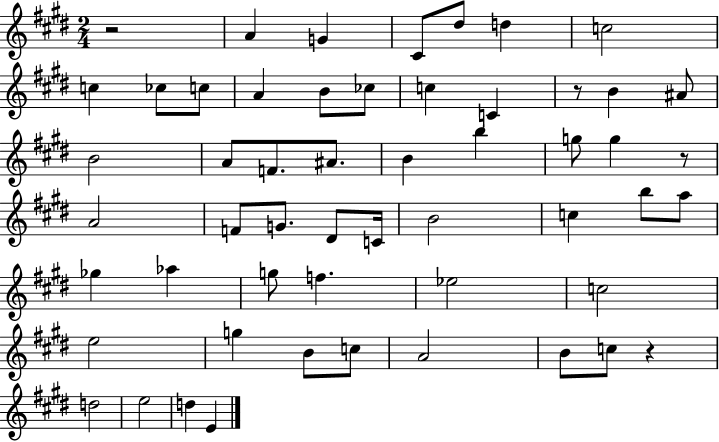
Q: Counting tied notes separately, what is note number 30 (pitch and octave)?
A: B4